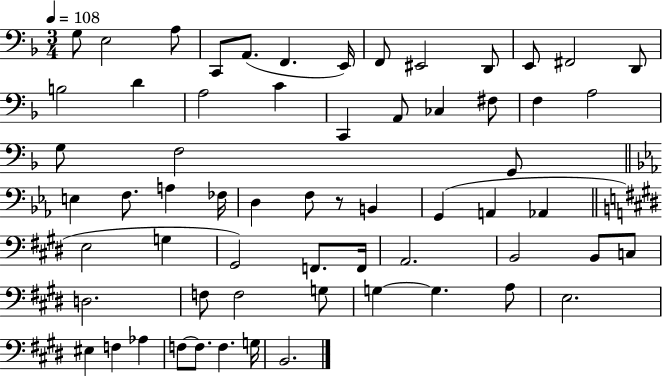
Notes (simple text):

G3/e E3/h A3/e C2/e A2/e. F2/q. E2/s F2/e E#2/h D2/e E2/e F#2/h D2/e B3/h D4/q A3/h C4/q C2/q A2/e Cb3/q F#3/e F3/q A3/h G3/e F3/h G2/e E3/q F3/e. A3/q Fb3/s D3/q F3/e R/e B2/q G2/q A2/q Ab2/q E3/h G3/q G#2/h F2/e. F2/s A2/h. B2/h B2/e C3/e D3/h. F3/e F3/h G3/e G3/q G3/q. A3/e E3/h. E#3/q F3/q Ab3/q F3/e F3/e. F3/q. G3/s B2/h.